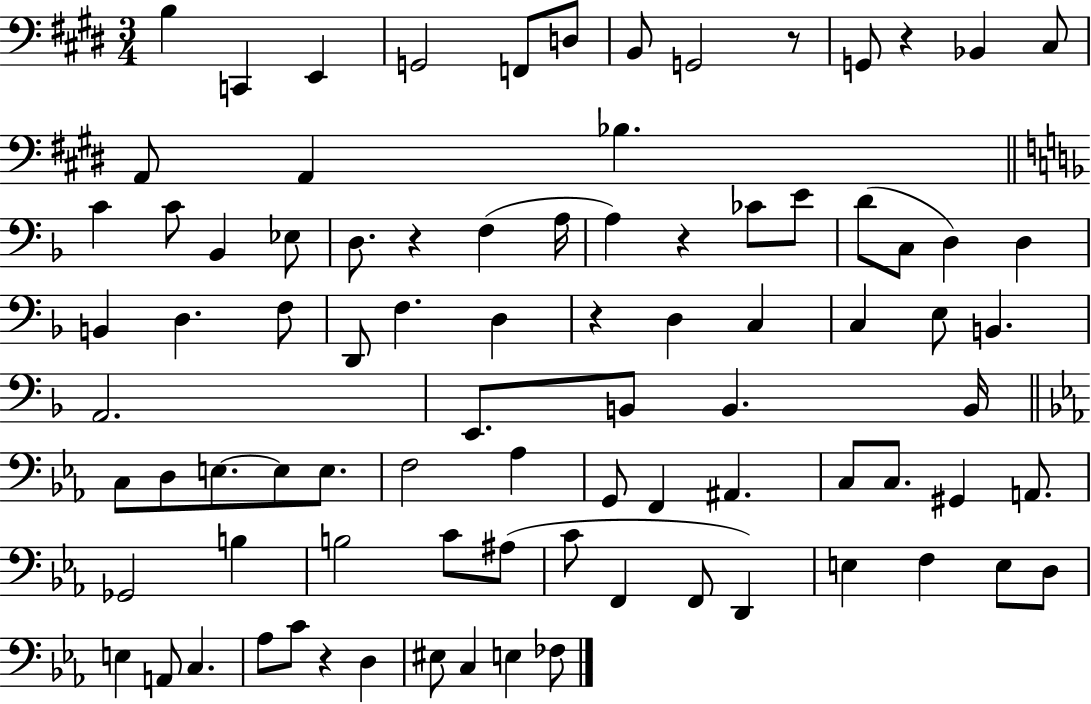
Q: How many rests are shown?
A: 6